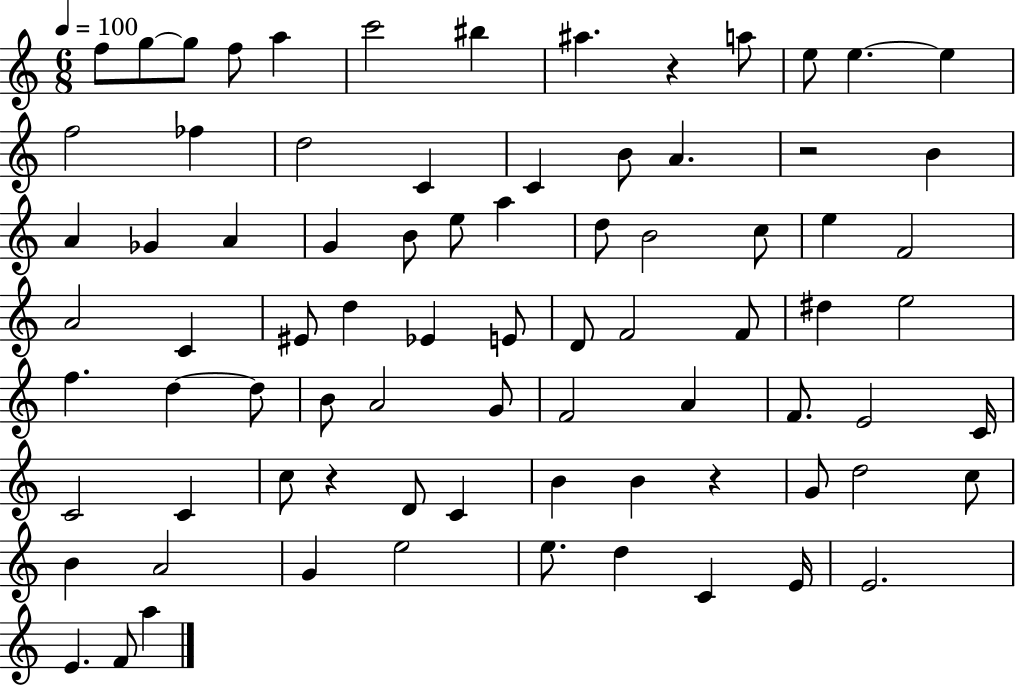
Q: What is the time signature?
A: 6/8